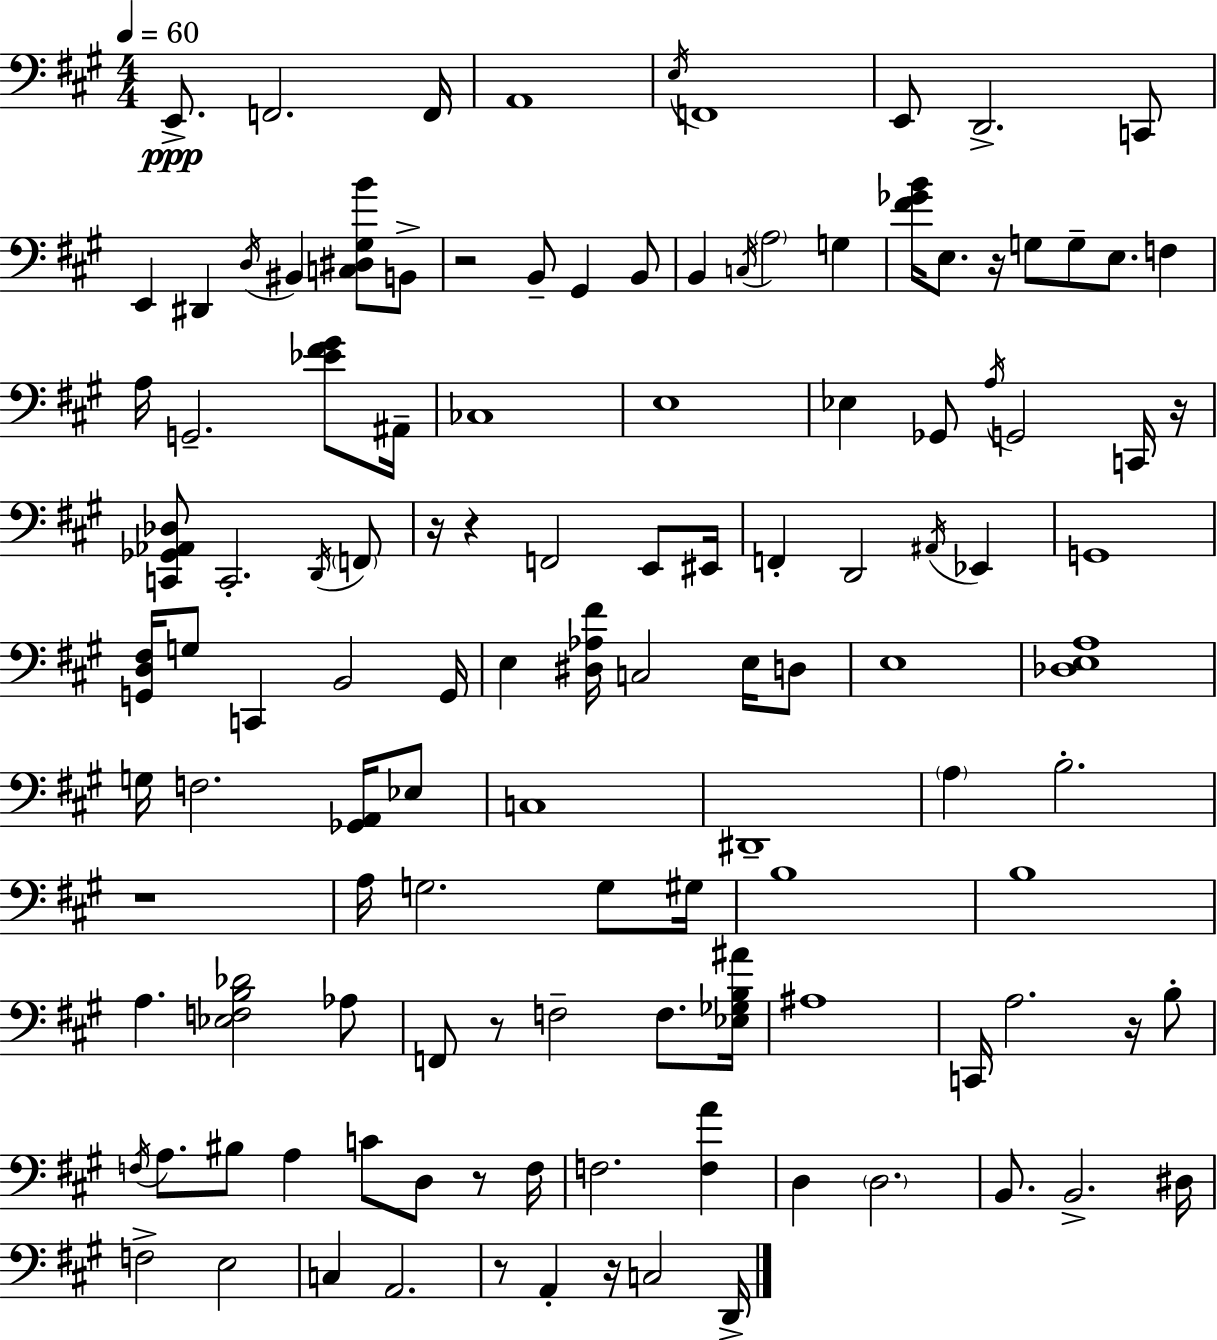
E2/e. F2/h. F2/s A2/w {E3/s} F2/w E2/e D2/h. C2/e E2/q D#2/q {D3/s} B#2/q [C3,D#3,G#3,B4]/e B2/e R/h B2/e G#2/q B2/e B2/q {C3/s} A3/h G3/q [F#4,Gb4,B4]/s E3/e. R/s G3/e G3/e E3/e. F3/q A3/s G2/h. [Eb4,F#4,G#4]/e A#2/s Cb3/w E3/w Eb3/q Gb2/e {A3/s} G2/h C2/s R/s [C2,Gb2,Ab2,Db3]/e C2/h. {D2/s} F2/e R/s R/q F2/h E2/e E#2/s F2/q D2/h {A#2/s} Eb2/q G2/w [G2,D3,F#3]/s G3/e C2/q B2/h G2/s E3/q [D#3,Ab3,F#4]/s C3/h E3/s D3/e E3/w [Db3,E3,A3]/w G3/s F3/h. [Gb2,A2]/s Eb3/e C3/w D#2/w A3/q B3/h. R/w A3/s G3/h. G3/e G#3/s B3/w B3/w A3/q. [Eb3,F3,B3,Db4]/h Ab3/e F2/e R/e F3/h F3/e. [Eb3,Gb3,B3,A#4]/s A#3/w C2/s A3/h. R/s B3/e {F3/s} A3/e. B#3/e A3/q C4/e D3/e R/e F3/s F3/h. [F3,A4]/q D3/q D3/h. B2/e. B2/h. D#3/s F3/h E3/h C3/q A2/h. R/e A2/q R/s C3/h D2/s